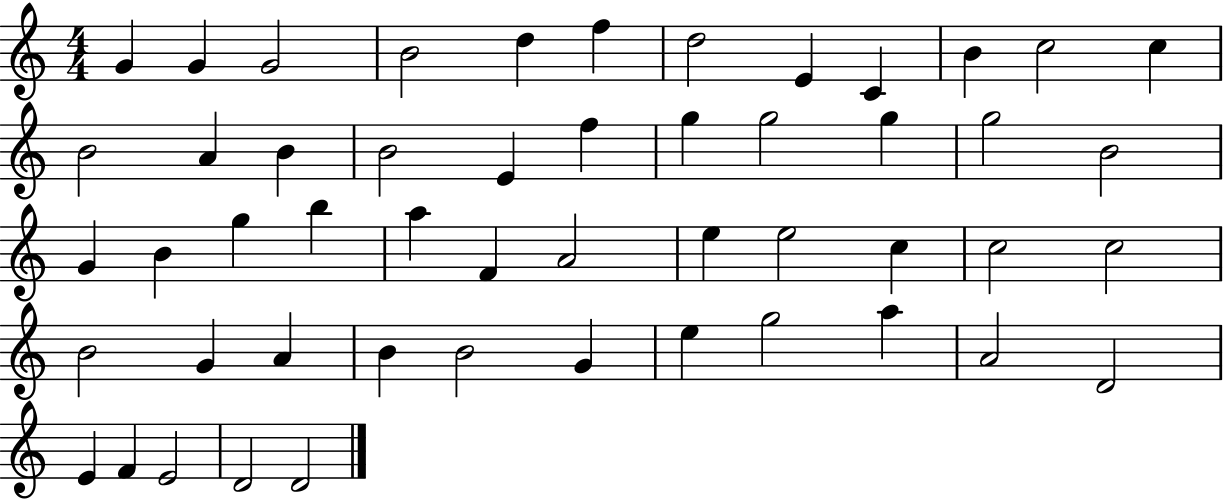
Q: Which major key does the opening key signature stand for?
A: C major